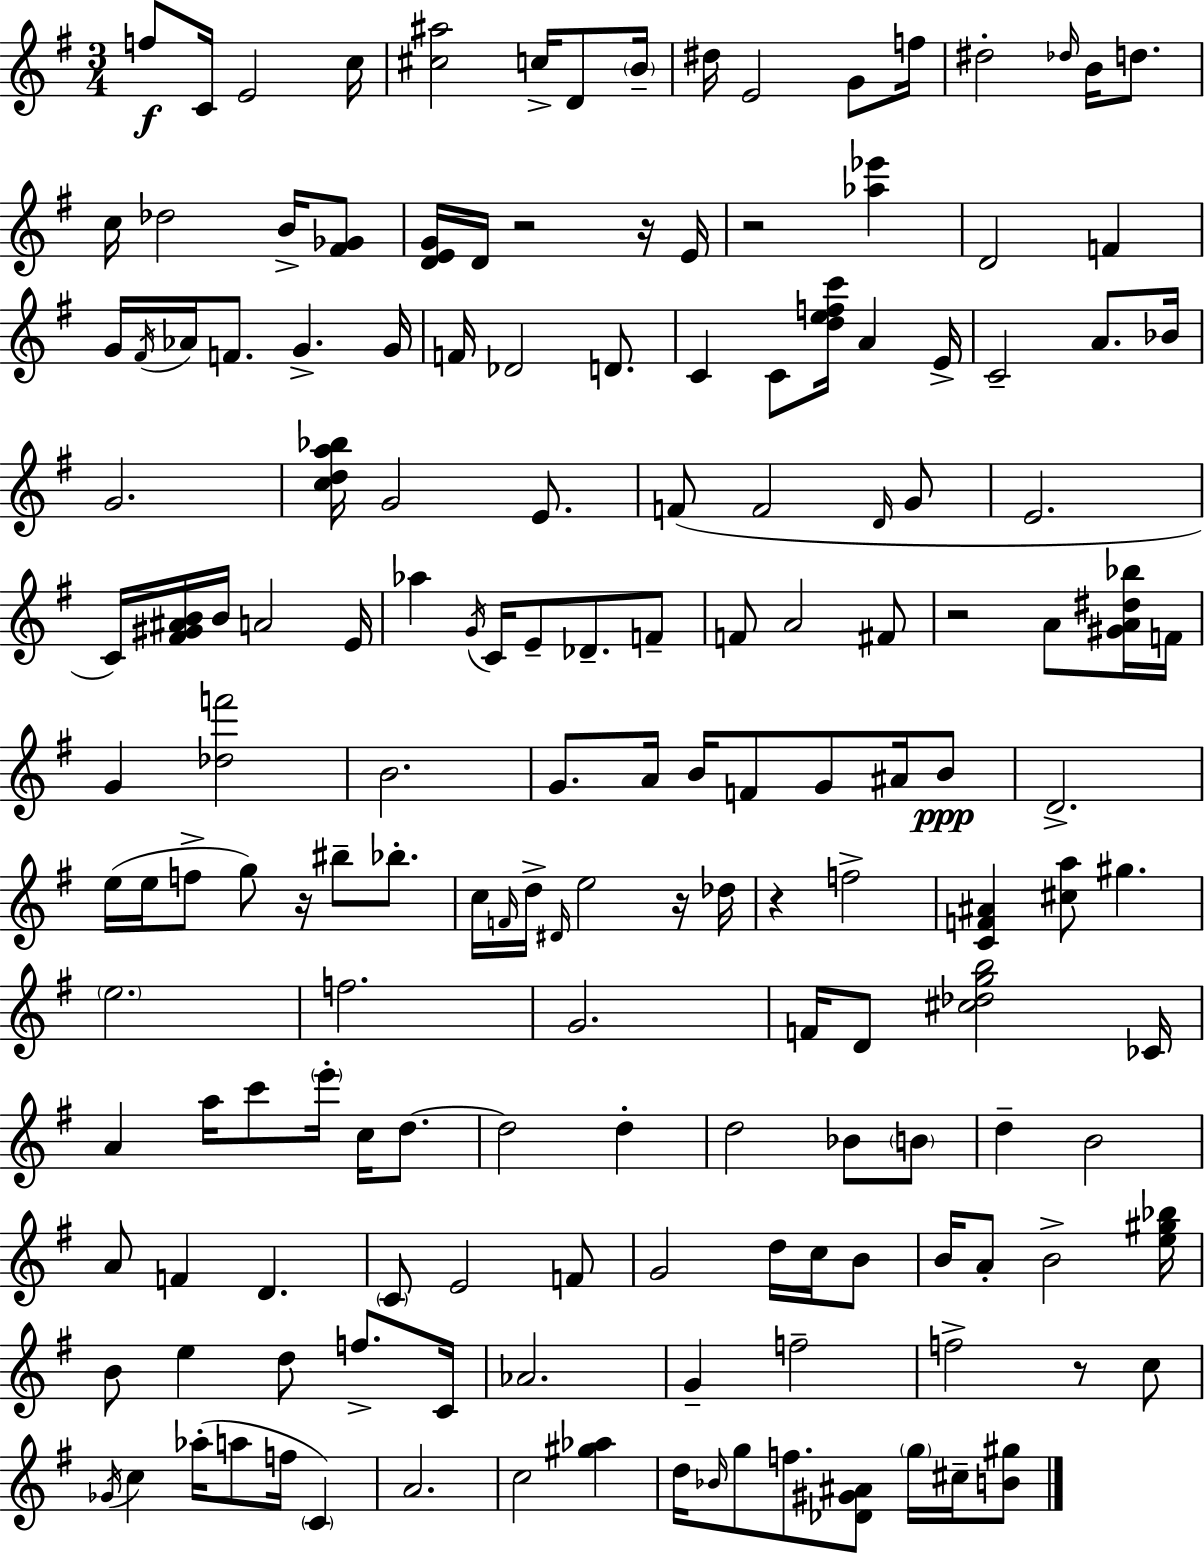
F5/e C4/s E4/h C5/s [C#5,A#5]/h C5/s D4/e B4/s D#5/s E4/h G4/e F5/s D#5/h {Db5/s} B4/s D5/e. C5/s Db5/h B4/s [F#4,Gb4]/e [D4,E4,G4]/s D4/s R/h R/s E4/s R/h [Ab5,Eb6]/q D4/h F4/q G4/s {F#4/s} Ab4/s F4/e. G4/q. G4/s F4/s Db4/h D4/e. C4/q C4/e [D5,E5,F5,C6]/s A4/q E4/s C4/h A4/e. Bb4/s G4/h. [C5,D5,A5,Bb5]/s G4/h E4/e. F4/e F4/h {D4/s} G4/e E4/h. C4/s [F#4,G#4,A#4,B4]/s B4/s A4/h E4/s Ab5/q {G4/s} C4/s E4/e Db4/e. F4/e F4/e A4/h F#4/e R/h A4/e [G#4,A4,D#5,Bb5]/s F4/s G4/q [Db5,F6]/h B4/h. G4/e. A4/s B4/s F4/e G4/e A#4/s B4/e D4/h. E5/s E5/s F5/e G5/e R/s B#5/e Bb5/e. C5/s {F4/s} D5/s {D#4/s} E5/h R/s Db5/s R/q F5/h [C4,F4,A#4]/q [C#5,A5]/e G#5/q. E5/h. F5/h. G4/h. F4/s D4/e [C#5,Db5,G5,B5]/h Cb4/s A4/q A5/s C6/e E6/s C5/s D5/e. D5/h D5/q D5/h Bb4/e B4/e D5/q B4/h A4/e F4/q D4/q. C4/e E4/h F4/e G4/h D5/s C5/s B4/e B4/s A4/e B4/h [E5,G#5,Bb5]/s B4/e E5/q D5/e F5/e. C4/s Ab4/h. G4/q F5/h F5/h R/e C5/e {Gb4/s} C5/q Ab5/s A5/e F5/s C4/q A4/h. C5/h [G#5,Ab5]/q D5/s {Bb4/s} G5/e F5/e. [Db4,G#4,A#4]/e G5/s C#5/s [B4,G#5]/e